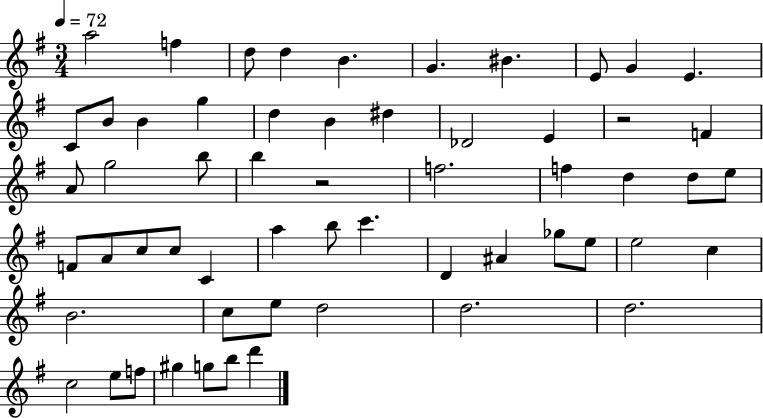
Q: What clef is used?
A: treble